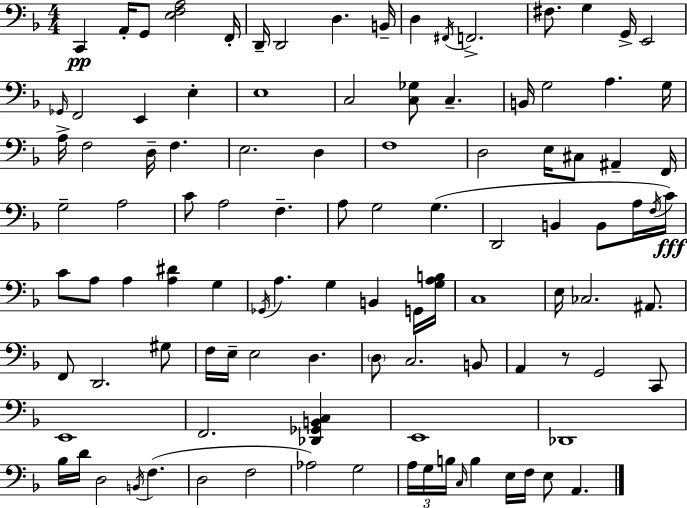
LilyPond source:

{
  \clef bass
  \numericTimeSignature
  \time 4/4
  \key d \minor
  c,4\pp a,16-. g,8 <e f a>2 f,16-. | d,16-- d,2 d4. b,16-- | d4 \acciaccatura { fis,16 } f,2.-> | fis8. g4 g,16-> e,2 | \break \grace { ges,16 } f,2 e,4 e4-. | e1 | c2 <c ges>8 c4.-- | b,16 g2 a4. g16 | \break a16-> f2 d16-- f4. | e2. d4 | f1 | d2 e16 cis8 ais,4-- f,16 | \break g2-- a2 | c'8 a2 f4.-- | a8 g2 g4.( | d,2 b,4 b,8 a16 \acciaccatura { f16 }) c'16\fff | \break c'8 a8 a4 <a dis'>4 g4 | \acciaccatura { ges,16 } a4. g4 b,4 g,16 <g a b>16 | c1 | e16 ces2. ais,8. | \break f,8 d,2. gis8 | f16 e16-- e2 d4. | \parenthesize d8 c2. b,8 | a,4 r8 g,2 c,8 | \break e,1 | f,2. <des, ges, b, c>4 | e,1 | des,1 | \break bes16 d'16 d2 \acciaccatura { b,16 } f4.( | d2 f2 | aes2) g2 | \tuplet 3/2 { a16 g16 b16 } \grace { c16 } b4 e16 f16 e8 a,4. | \break \bar "|."
}